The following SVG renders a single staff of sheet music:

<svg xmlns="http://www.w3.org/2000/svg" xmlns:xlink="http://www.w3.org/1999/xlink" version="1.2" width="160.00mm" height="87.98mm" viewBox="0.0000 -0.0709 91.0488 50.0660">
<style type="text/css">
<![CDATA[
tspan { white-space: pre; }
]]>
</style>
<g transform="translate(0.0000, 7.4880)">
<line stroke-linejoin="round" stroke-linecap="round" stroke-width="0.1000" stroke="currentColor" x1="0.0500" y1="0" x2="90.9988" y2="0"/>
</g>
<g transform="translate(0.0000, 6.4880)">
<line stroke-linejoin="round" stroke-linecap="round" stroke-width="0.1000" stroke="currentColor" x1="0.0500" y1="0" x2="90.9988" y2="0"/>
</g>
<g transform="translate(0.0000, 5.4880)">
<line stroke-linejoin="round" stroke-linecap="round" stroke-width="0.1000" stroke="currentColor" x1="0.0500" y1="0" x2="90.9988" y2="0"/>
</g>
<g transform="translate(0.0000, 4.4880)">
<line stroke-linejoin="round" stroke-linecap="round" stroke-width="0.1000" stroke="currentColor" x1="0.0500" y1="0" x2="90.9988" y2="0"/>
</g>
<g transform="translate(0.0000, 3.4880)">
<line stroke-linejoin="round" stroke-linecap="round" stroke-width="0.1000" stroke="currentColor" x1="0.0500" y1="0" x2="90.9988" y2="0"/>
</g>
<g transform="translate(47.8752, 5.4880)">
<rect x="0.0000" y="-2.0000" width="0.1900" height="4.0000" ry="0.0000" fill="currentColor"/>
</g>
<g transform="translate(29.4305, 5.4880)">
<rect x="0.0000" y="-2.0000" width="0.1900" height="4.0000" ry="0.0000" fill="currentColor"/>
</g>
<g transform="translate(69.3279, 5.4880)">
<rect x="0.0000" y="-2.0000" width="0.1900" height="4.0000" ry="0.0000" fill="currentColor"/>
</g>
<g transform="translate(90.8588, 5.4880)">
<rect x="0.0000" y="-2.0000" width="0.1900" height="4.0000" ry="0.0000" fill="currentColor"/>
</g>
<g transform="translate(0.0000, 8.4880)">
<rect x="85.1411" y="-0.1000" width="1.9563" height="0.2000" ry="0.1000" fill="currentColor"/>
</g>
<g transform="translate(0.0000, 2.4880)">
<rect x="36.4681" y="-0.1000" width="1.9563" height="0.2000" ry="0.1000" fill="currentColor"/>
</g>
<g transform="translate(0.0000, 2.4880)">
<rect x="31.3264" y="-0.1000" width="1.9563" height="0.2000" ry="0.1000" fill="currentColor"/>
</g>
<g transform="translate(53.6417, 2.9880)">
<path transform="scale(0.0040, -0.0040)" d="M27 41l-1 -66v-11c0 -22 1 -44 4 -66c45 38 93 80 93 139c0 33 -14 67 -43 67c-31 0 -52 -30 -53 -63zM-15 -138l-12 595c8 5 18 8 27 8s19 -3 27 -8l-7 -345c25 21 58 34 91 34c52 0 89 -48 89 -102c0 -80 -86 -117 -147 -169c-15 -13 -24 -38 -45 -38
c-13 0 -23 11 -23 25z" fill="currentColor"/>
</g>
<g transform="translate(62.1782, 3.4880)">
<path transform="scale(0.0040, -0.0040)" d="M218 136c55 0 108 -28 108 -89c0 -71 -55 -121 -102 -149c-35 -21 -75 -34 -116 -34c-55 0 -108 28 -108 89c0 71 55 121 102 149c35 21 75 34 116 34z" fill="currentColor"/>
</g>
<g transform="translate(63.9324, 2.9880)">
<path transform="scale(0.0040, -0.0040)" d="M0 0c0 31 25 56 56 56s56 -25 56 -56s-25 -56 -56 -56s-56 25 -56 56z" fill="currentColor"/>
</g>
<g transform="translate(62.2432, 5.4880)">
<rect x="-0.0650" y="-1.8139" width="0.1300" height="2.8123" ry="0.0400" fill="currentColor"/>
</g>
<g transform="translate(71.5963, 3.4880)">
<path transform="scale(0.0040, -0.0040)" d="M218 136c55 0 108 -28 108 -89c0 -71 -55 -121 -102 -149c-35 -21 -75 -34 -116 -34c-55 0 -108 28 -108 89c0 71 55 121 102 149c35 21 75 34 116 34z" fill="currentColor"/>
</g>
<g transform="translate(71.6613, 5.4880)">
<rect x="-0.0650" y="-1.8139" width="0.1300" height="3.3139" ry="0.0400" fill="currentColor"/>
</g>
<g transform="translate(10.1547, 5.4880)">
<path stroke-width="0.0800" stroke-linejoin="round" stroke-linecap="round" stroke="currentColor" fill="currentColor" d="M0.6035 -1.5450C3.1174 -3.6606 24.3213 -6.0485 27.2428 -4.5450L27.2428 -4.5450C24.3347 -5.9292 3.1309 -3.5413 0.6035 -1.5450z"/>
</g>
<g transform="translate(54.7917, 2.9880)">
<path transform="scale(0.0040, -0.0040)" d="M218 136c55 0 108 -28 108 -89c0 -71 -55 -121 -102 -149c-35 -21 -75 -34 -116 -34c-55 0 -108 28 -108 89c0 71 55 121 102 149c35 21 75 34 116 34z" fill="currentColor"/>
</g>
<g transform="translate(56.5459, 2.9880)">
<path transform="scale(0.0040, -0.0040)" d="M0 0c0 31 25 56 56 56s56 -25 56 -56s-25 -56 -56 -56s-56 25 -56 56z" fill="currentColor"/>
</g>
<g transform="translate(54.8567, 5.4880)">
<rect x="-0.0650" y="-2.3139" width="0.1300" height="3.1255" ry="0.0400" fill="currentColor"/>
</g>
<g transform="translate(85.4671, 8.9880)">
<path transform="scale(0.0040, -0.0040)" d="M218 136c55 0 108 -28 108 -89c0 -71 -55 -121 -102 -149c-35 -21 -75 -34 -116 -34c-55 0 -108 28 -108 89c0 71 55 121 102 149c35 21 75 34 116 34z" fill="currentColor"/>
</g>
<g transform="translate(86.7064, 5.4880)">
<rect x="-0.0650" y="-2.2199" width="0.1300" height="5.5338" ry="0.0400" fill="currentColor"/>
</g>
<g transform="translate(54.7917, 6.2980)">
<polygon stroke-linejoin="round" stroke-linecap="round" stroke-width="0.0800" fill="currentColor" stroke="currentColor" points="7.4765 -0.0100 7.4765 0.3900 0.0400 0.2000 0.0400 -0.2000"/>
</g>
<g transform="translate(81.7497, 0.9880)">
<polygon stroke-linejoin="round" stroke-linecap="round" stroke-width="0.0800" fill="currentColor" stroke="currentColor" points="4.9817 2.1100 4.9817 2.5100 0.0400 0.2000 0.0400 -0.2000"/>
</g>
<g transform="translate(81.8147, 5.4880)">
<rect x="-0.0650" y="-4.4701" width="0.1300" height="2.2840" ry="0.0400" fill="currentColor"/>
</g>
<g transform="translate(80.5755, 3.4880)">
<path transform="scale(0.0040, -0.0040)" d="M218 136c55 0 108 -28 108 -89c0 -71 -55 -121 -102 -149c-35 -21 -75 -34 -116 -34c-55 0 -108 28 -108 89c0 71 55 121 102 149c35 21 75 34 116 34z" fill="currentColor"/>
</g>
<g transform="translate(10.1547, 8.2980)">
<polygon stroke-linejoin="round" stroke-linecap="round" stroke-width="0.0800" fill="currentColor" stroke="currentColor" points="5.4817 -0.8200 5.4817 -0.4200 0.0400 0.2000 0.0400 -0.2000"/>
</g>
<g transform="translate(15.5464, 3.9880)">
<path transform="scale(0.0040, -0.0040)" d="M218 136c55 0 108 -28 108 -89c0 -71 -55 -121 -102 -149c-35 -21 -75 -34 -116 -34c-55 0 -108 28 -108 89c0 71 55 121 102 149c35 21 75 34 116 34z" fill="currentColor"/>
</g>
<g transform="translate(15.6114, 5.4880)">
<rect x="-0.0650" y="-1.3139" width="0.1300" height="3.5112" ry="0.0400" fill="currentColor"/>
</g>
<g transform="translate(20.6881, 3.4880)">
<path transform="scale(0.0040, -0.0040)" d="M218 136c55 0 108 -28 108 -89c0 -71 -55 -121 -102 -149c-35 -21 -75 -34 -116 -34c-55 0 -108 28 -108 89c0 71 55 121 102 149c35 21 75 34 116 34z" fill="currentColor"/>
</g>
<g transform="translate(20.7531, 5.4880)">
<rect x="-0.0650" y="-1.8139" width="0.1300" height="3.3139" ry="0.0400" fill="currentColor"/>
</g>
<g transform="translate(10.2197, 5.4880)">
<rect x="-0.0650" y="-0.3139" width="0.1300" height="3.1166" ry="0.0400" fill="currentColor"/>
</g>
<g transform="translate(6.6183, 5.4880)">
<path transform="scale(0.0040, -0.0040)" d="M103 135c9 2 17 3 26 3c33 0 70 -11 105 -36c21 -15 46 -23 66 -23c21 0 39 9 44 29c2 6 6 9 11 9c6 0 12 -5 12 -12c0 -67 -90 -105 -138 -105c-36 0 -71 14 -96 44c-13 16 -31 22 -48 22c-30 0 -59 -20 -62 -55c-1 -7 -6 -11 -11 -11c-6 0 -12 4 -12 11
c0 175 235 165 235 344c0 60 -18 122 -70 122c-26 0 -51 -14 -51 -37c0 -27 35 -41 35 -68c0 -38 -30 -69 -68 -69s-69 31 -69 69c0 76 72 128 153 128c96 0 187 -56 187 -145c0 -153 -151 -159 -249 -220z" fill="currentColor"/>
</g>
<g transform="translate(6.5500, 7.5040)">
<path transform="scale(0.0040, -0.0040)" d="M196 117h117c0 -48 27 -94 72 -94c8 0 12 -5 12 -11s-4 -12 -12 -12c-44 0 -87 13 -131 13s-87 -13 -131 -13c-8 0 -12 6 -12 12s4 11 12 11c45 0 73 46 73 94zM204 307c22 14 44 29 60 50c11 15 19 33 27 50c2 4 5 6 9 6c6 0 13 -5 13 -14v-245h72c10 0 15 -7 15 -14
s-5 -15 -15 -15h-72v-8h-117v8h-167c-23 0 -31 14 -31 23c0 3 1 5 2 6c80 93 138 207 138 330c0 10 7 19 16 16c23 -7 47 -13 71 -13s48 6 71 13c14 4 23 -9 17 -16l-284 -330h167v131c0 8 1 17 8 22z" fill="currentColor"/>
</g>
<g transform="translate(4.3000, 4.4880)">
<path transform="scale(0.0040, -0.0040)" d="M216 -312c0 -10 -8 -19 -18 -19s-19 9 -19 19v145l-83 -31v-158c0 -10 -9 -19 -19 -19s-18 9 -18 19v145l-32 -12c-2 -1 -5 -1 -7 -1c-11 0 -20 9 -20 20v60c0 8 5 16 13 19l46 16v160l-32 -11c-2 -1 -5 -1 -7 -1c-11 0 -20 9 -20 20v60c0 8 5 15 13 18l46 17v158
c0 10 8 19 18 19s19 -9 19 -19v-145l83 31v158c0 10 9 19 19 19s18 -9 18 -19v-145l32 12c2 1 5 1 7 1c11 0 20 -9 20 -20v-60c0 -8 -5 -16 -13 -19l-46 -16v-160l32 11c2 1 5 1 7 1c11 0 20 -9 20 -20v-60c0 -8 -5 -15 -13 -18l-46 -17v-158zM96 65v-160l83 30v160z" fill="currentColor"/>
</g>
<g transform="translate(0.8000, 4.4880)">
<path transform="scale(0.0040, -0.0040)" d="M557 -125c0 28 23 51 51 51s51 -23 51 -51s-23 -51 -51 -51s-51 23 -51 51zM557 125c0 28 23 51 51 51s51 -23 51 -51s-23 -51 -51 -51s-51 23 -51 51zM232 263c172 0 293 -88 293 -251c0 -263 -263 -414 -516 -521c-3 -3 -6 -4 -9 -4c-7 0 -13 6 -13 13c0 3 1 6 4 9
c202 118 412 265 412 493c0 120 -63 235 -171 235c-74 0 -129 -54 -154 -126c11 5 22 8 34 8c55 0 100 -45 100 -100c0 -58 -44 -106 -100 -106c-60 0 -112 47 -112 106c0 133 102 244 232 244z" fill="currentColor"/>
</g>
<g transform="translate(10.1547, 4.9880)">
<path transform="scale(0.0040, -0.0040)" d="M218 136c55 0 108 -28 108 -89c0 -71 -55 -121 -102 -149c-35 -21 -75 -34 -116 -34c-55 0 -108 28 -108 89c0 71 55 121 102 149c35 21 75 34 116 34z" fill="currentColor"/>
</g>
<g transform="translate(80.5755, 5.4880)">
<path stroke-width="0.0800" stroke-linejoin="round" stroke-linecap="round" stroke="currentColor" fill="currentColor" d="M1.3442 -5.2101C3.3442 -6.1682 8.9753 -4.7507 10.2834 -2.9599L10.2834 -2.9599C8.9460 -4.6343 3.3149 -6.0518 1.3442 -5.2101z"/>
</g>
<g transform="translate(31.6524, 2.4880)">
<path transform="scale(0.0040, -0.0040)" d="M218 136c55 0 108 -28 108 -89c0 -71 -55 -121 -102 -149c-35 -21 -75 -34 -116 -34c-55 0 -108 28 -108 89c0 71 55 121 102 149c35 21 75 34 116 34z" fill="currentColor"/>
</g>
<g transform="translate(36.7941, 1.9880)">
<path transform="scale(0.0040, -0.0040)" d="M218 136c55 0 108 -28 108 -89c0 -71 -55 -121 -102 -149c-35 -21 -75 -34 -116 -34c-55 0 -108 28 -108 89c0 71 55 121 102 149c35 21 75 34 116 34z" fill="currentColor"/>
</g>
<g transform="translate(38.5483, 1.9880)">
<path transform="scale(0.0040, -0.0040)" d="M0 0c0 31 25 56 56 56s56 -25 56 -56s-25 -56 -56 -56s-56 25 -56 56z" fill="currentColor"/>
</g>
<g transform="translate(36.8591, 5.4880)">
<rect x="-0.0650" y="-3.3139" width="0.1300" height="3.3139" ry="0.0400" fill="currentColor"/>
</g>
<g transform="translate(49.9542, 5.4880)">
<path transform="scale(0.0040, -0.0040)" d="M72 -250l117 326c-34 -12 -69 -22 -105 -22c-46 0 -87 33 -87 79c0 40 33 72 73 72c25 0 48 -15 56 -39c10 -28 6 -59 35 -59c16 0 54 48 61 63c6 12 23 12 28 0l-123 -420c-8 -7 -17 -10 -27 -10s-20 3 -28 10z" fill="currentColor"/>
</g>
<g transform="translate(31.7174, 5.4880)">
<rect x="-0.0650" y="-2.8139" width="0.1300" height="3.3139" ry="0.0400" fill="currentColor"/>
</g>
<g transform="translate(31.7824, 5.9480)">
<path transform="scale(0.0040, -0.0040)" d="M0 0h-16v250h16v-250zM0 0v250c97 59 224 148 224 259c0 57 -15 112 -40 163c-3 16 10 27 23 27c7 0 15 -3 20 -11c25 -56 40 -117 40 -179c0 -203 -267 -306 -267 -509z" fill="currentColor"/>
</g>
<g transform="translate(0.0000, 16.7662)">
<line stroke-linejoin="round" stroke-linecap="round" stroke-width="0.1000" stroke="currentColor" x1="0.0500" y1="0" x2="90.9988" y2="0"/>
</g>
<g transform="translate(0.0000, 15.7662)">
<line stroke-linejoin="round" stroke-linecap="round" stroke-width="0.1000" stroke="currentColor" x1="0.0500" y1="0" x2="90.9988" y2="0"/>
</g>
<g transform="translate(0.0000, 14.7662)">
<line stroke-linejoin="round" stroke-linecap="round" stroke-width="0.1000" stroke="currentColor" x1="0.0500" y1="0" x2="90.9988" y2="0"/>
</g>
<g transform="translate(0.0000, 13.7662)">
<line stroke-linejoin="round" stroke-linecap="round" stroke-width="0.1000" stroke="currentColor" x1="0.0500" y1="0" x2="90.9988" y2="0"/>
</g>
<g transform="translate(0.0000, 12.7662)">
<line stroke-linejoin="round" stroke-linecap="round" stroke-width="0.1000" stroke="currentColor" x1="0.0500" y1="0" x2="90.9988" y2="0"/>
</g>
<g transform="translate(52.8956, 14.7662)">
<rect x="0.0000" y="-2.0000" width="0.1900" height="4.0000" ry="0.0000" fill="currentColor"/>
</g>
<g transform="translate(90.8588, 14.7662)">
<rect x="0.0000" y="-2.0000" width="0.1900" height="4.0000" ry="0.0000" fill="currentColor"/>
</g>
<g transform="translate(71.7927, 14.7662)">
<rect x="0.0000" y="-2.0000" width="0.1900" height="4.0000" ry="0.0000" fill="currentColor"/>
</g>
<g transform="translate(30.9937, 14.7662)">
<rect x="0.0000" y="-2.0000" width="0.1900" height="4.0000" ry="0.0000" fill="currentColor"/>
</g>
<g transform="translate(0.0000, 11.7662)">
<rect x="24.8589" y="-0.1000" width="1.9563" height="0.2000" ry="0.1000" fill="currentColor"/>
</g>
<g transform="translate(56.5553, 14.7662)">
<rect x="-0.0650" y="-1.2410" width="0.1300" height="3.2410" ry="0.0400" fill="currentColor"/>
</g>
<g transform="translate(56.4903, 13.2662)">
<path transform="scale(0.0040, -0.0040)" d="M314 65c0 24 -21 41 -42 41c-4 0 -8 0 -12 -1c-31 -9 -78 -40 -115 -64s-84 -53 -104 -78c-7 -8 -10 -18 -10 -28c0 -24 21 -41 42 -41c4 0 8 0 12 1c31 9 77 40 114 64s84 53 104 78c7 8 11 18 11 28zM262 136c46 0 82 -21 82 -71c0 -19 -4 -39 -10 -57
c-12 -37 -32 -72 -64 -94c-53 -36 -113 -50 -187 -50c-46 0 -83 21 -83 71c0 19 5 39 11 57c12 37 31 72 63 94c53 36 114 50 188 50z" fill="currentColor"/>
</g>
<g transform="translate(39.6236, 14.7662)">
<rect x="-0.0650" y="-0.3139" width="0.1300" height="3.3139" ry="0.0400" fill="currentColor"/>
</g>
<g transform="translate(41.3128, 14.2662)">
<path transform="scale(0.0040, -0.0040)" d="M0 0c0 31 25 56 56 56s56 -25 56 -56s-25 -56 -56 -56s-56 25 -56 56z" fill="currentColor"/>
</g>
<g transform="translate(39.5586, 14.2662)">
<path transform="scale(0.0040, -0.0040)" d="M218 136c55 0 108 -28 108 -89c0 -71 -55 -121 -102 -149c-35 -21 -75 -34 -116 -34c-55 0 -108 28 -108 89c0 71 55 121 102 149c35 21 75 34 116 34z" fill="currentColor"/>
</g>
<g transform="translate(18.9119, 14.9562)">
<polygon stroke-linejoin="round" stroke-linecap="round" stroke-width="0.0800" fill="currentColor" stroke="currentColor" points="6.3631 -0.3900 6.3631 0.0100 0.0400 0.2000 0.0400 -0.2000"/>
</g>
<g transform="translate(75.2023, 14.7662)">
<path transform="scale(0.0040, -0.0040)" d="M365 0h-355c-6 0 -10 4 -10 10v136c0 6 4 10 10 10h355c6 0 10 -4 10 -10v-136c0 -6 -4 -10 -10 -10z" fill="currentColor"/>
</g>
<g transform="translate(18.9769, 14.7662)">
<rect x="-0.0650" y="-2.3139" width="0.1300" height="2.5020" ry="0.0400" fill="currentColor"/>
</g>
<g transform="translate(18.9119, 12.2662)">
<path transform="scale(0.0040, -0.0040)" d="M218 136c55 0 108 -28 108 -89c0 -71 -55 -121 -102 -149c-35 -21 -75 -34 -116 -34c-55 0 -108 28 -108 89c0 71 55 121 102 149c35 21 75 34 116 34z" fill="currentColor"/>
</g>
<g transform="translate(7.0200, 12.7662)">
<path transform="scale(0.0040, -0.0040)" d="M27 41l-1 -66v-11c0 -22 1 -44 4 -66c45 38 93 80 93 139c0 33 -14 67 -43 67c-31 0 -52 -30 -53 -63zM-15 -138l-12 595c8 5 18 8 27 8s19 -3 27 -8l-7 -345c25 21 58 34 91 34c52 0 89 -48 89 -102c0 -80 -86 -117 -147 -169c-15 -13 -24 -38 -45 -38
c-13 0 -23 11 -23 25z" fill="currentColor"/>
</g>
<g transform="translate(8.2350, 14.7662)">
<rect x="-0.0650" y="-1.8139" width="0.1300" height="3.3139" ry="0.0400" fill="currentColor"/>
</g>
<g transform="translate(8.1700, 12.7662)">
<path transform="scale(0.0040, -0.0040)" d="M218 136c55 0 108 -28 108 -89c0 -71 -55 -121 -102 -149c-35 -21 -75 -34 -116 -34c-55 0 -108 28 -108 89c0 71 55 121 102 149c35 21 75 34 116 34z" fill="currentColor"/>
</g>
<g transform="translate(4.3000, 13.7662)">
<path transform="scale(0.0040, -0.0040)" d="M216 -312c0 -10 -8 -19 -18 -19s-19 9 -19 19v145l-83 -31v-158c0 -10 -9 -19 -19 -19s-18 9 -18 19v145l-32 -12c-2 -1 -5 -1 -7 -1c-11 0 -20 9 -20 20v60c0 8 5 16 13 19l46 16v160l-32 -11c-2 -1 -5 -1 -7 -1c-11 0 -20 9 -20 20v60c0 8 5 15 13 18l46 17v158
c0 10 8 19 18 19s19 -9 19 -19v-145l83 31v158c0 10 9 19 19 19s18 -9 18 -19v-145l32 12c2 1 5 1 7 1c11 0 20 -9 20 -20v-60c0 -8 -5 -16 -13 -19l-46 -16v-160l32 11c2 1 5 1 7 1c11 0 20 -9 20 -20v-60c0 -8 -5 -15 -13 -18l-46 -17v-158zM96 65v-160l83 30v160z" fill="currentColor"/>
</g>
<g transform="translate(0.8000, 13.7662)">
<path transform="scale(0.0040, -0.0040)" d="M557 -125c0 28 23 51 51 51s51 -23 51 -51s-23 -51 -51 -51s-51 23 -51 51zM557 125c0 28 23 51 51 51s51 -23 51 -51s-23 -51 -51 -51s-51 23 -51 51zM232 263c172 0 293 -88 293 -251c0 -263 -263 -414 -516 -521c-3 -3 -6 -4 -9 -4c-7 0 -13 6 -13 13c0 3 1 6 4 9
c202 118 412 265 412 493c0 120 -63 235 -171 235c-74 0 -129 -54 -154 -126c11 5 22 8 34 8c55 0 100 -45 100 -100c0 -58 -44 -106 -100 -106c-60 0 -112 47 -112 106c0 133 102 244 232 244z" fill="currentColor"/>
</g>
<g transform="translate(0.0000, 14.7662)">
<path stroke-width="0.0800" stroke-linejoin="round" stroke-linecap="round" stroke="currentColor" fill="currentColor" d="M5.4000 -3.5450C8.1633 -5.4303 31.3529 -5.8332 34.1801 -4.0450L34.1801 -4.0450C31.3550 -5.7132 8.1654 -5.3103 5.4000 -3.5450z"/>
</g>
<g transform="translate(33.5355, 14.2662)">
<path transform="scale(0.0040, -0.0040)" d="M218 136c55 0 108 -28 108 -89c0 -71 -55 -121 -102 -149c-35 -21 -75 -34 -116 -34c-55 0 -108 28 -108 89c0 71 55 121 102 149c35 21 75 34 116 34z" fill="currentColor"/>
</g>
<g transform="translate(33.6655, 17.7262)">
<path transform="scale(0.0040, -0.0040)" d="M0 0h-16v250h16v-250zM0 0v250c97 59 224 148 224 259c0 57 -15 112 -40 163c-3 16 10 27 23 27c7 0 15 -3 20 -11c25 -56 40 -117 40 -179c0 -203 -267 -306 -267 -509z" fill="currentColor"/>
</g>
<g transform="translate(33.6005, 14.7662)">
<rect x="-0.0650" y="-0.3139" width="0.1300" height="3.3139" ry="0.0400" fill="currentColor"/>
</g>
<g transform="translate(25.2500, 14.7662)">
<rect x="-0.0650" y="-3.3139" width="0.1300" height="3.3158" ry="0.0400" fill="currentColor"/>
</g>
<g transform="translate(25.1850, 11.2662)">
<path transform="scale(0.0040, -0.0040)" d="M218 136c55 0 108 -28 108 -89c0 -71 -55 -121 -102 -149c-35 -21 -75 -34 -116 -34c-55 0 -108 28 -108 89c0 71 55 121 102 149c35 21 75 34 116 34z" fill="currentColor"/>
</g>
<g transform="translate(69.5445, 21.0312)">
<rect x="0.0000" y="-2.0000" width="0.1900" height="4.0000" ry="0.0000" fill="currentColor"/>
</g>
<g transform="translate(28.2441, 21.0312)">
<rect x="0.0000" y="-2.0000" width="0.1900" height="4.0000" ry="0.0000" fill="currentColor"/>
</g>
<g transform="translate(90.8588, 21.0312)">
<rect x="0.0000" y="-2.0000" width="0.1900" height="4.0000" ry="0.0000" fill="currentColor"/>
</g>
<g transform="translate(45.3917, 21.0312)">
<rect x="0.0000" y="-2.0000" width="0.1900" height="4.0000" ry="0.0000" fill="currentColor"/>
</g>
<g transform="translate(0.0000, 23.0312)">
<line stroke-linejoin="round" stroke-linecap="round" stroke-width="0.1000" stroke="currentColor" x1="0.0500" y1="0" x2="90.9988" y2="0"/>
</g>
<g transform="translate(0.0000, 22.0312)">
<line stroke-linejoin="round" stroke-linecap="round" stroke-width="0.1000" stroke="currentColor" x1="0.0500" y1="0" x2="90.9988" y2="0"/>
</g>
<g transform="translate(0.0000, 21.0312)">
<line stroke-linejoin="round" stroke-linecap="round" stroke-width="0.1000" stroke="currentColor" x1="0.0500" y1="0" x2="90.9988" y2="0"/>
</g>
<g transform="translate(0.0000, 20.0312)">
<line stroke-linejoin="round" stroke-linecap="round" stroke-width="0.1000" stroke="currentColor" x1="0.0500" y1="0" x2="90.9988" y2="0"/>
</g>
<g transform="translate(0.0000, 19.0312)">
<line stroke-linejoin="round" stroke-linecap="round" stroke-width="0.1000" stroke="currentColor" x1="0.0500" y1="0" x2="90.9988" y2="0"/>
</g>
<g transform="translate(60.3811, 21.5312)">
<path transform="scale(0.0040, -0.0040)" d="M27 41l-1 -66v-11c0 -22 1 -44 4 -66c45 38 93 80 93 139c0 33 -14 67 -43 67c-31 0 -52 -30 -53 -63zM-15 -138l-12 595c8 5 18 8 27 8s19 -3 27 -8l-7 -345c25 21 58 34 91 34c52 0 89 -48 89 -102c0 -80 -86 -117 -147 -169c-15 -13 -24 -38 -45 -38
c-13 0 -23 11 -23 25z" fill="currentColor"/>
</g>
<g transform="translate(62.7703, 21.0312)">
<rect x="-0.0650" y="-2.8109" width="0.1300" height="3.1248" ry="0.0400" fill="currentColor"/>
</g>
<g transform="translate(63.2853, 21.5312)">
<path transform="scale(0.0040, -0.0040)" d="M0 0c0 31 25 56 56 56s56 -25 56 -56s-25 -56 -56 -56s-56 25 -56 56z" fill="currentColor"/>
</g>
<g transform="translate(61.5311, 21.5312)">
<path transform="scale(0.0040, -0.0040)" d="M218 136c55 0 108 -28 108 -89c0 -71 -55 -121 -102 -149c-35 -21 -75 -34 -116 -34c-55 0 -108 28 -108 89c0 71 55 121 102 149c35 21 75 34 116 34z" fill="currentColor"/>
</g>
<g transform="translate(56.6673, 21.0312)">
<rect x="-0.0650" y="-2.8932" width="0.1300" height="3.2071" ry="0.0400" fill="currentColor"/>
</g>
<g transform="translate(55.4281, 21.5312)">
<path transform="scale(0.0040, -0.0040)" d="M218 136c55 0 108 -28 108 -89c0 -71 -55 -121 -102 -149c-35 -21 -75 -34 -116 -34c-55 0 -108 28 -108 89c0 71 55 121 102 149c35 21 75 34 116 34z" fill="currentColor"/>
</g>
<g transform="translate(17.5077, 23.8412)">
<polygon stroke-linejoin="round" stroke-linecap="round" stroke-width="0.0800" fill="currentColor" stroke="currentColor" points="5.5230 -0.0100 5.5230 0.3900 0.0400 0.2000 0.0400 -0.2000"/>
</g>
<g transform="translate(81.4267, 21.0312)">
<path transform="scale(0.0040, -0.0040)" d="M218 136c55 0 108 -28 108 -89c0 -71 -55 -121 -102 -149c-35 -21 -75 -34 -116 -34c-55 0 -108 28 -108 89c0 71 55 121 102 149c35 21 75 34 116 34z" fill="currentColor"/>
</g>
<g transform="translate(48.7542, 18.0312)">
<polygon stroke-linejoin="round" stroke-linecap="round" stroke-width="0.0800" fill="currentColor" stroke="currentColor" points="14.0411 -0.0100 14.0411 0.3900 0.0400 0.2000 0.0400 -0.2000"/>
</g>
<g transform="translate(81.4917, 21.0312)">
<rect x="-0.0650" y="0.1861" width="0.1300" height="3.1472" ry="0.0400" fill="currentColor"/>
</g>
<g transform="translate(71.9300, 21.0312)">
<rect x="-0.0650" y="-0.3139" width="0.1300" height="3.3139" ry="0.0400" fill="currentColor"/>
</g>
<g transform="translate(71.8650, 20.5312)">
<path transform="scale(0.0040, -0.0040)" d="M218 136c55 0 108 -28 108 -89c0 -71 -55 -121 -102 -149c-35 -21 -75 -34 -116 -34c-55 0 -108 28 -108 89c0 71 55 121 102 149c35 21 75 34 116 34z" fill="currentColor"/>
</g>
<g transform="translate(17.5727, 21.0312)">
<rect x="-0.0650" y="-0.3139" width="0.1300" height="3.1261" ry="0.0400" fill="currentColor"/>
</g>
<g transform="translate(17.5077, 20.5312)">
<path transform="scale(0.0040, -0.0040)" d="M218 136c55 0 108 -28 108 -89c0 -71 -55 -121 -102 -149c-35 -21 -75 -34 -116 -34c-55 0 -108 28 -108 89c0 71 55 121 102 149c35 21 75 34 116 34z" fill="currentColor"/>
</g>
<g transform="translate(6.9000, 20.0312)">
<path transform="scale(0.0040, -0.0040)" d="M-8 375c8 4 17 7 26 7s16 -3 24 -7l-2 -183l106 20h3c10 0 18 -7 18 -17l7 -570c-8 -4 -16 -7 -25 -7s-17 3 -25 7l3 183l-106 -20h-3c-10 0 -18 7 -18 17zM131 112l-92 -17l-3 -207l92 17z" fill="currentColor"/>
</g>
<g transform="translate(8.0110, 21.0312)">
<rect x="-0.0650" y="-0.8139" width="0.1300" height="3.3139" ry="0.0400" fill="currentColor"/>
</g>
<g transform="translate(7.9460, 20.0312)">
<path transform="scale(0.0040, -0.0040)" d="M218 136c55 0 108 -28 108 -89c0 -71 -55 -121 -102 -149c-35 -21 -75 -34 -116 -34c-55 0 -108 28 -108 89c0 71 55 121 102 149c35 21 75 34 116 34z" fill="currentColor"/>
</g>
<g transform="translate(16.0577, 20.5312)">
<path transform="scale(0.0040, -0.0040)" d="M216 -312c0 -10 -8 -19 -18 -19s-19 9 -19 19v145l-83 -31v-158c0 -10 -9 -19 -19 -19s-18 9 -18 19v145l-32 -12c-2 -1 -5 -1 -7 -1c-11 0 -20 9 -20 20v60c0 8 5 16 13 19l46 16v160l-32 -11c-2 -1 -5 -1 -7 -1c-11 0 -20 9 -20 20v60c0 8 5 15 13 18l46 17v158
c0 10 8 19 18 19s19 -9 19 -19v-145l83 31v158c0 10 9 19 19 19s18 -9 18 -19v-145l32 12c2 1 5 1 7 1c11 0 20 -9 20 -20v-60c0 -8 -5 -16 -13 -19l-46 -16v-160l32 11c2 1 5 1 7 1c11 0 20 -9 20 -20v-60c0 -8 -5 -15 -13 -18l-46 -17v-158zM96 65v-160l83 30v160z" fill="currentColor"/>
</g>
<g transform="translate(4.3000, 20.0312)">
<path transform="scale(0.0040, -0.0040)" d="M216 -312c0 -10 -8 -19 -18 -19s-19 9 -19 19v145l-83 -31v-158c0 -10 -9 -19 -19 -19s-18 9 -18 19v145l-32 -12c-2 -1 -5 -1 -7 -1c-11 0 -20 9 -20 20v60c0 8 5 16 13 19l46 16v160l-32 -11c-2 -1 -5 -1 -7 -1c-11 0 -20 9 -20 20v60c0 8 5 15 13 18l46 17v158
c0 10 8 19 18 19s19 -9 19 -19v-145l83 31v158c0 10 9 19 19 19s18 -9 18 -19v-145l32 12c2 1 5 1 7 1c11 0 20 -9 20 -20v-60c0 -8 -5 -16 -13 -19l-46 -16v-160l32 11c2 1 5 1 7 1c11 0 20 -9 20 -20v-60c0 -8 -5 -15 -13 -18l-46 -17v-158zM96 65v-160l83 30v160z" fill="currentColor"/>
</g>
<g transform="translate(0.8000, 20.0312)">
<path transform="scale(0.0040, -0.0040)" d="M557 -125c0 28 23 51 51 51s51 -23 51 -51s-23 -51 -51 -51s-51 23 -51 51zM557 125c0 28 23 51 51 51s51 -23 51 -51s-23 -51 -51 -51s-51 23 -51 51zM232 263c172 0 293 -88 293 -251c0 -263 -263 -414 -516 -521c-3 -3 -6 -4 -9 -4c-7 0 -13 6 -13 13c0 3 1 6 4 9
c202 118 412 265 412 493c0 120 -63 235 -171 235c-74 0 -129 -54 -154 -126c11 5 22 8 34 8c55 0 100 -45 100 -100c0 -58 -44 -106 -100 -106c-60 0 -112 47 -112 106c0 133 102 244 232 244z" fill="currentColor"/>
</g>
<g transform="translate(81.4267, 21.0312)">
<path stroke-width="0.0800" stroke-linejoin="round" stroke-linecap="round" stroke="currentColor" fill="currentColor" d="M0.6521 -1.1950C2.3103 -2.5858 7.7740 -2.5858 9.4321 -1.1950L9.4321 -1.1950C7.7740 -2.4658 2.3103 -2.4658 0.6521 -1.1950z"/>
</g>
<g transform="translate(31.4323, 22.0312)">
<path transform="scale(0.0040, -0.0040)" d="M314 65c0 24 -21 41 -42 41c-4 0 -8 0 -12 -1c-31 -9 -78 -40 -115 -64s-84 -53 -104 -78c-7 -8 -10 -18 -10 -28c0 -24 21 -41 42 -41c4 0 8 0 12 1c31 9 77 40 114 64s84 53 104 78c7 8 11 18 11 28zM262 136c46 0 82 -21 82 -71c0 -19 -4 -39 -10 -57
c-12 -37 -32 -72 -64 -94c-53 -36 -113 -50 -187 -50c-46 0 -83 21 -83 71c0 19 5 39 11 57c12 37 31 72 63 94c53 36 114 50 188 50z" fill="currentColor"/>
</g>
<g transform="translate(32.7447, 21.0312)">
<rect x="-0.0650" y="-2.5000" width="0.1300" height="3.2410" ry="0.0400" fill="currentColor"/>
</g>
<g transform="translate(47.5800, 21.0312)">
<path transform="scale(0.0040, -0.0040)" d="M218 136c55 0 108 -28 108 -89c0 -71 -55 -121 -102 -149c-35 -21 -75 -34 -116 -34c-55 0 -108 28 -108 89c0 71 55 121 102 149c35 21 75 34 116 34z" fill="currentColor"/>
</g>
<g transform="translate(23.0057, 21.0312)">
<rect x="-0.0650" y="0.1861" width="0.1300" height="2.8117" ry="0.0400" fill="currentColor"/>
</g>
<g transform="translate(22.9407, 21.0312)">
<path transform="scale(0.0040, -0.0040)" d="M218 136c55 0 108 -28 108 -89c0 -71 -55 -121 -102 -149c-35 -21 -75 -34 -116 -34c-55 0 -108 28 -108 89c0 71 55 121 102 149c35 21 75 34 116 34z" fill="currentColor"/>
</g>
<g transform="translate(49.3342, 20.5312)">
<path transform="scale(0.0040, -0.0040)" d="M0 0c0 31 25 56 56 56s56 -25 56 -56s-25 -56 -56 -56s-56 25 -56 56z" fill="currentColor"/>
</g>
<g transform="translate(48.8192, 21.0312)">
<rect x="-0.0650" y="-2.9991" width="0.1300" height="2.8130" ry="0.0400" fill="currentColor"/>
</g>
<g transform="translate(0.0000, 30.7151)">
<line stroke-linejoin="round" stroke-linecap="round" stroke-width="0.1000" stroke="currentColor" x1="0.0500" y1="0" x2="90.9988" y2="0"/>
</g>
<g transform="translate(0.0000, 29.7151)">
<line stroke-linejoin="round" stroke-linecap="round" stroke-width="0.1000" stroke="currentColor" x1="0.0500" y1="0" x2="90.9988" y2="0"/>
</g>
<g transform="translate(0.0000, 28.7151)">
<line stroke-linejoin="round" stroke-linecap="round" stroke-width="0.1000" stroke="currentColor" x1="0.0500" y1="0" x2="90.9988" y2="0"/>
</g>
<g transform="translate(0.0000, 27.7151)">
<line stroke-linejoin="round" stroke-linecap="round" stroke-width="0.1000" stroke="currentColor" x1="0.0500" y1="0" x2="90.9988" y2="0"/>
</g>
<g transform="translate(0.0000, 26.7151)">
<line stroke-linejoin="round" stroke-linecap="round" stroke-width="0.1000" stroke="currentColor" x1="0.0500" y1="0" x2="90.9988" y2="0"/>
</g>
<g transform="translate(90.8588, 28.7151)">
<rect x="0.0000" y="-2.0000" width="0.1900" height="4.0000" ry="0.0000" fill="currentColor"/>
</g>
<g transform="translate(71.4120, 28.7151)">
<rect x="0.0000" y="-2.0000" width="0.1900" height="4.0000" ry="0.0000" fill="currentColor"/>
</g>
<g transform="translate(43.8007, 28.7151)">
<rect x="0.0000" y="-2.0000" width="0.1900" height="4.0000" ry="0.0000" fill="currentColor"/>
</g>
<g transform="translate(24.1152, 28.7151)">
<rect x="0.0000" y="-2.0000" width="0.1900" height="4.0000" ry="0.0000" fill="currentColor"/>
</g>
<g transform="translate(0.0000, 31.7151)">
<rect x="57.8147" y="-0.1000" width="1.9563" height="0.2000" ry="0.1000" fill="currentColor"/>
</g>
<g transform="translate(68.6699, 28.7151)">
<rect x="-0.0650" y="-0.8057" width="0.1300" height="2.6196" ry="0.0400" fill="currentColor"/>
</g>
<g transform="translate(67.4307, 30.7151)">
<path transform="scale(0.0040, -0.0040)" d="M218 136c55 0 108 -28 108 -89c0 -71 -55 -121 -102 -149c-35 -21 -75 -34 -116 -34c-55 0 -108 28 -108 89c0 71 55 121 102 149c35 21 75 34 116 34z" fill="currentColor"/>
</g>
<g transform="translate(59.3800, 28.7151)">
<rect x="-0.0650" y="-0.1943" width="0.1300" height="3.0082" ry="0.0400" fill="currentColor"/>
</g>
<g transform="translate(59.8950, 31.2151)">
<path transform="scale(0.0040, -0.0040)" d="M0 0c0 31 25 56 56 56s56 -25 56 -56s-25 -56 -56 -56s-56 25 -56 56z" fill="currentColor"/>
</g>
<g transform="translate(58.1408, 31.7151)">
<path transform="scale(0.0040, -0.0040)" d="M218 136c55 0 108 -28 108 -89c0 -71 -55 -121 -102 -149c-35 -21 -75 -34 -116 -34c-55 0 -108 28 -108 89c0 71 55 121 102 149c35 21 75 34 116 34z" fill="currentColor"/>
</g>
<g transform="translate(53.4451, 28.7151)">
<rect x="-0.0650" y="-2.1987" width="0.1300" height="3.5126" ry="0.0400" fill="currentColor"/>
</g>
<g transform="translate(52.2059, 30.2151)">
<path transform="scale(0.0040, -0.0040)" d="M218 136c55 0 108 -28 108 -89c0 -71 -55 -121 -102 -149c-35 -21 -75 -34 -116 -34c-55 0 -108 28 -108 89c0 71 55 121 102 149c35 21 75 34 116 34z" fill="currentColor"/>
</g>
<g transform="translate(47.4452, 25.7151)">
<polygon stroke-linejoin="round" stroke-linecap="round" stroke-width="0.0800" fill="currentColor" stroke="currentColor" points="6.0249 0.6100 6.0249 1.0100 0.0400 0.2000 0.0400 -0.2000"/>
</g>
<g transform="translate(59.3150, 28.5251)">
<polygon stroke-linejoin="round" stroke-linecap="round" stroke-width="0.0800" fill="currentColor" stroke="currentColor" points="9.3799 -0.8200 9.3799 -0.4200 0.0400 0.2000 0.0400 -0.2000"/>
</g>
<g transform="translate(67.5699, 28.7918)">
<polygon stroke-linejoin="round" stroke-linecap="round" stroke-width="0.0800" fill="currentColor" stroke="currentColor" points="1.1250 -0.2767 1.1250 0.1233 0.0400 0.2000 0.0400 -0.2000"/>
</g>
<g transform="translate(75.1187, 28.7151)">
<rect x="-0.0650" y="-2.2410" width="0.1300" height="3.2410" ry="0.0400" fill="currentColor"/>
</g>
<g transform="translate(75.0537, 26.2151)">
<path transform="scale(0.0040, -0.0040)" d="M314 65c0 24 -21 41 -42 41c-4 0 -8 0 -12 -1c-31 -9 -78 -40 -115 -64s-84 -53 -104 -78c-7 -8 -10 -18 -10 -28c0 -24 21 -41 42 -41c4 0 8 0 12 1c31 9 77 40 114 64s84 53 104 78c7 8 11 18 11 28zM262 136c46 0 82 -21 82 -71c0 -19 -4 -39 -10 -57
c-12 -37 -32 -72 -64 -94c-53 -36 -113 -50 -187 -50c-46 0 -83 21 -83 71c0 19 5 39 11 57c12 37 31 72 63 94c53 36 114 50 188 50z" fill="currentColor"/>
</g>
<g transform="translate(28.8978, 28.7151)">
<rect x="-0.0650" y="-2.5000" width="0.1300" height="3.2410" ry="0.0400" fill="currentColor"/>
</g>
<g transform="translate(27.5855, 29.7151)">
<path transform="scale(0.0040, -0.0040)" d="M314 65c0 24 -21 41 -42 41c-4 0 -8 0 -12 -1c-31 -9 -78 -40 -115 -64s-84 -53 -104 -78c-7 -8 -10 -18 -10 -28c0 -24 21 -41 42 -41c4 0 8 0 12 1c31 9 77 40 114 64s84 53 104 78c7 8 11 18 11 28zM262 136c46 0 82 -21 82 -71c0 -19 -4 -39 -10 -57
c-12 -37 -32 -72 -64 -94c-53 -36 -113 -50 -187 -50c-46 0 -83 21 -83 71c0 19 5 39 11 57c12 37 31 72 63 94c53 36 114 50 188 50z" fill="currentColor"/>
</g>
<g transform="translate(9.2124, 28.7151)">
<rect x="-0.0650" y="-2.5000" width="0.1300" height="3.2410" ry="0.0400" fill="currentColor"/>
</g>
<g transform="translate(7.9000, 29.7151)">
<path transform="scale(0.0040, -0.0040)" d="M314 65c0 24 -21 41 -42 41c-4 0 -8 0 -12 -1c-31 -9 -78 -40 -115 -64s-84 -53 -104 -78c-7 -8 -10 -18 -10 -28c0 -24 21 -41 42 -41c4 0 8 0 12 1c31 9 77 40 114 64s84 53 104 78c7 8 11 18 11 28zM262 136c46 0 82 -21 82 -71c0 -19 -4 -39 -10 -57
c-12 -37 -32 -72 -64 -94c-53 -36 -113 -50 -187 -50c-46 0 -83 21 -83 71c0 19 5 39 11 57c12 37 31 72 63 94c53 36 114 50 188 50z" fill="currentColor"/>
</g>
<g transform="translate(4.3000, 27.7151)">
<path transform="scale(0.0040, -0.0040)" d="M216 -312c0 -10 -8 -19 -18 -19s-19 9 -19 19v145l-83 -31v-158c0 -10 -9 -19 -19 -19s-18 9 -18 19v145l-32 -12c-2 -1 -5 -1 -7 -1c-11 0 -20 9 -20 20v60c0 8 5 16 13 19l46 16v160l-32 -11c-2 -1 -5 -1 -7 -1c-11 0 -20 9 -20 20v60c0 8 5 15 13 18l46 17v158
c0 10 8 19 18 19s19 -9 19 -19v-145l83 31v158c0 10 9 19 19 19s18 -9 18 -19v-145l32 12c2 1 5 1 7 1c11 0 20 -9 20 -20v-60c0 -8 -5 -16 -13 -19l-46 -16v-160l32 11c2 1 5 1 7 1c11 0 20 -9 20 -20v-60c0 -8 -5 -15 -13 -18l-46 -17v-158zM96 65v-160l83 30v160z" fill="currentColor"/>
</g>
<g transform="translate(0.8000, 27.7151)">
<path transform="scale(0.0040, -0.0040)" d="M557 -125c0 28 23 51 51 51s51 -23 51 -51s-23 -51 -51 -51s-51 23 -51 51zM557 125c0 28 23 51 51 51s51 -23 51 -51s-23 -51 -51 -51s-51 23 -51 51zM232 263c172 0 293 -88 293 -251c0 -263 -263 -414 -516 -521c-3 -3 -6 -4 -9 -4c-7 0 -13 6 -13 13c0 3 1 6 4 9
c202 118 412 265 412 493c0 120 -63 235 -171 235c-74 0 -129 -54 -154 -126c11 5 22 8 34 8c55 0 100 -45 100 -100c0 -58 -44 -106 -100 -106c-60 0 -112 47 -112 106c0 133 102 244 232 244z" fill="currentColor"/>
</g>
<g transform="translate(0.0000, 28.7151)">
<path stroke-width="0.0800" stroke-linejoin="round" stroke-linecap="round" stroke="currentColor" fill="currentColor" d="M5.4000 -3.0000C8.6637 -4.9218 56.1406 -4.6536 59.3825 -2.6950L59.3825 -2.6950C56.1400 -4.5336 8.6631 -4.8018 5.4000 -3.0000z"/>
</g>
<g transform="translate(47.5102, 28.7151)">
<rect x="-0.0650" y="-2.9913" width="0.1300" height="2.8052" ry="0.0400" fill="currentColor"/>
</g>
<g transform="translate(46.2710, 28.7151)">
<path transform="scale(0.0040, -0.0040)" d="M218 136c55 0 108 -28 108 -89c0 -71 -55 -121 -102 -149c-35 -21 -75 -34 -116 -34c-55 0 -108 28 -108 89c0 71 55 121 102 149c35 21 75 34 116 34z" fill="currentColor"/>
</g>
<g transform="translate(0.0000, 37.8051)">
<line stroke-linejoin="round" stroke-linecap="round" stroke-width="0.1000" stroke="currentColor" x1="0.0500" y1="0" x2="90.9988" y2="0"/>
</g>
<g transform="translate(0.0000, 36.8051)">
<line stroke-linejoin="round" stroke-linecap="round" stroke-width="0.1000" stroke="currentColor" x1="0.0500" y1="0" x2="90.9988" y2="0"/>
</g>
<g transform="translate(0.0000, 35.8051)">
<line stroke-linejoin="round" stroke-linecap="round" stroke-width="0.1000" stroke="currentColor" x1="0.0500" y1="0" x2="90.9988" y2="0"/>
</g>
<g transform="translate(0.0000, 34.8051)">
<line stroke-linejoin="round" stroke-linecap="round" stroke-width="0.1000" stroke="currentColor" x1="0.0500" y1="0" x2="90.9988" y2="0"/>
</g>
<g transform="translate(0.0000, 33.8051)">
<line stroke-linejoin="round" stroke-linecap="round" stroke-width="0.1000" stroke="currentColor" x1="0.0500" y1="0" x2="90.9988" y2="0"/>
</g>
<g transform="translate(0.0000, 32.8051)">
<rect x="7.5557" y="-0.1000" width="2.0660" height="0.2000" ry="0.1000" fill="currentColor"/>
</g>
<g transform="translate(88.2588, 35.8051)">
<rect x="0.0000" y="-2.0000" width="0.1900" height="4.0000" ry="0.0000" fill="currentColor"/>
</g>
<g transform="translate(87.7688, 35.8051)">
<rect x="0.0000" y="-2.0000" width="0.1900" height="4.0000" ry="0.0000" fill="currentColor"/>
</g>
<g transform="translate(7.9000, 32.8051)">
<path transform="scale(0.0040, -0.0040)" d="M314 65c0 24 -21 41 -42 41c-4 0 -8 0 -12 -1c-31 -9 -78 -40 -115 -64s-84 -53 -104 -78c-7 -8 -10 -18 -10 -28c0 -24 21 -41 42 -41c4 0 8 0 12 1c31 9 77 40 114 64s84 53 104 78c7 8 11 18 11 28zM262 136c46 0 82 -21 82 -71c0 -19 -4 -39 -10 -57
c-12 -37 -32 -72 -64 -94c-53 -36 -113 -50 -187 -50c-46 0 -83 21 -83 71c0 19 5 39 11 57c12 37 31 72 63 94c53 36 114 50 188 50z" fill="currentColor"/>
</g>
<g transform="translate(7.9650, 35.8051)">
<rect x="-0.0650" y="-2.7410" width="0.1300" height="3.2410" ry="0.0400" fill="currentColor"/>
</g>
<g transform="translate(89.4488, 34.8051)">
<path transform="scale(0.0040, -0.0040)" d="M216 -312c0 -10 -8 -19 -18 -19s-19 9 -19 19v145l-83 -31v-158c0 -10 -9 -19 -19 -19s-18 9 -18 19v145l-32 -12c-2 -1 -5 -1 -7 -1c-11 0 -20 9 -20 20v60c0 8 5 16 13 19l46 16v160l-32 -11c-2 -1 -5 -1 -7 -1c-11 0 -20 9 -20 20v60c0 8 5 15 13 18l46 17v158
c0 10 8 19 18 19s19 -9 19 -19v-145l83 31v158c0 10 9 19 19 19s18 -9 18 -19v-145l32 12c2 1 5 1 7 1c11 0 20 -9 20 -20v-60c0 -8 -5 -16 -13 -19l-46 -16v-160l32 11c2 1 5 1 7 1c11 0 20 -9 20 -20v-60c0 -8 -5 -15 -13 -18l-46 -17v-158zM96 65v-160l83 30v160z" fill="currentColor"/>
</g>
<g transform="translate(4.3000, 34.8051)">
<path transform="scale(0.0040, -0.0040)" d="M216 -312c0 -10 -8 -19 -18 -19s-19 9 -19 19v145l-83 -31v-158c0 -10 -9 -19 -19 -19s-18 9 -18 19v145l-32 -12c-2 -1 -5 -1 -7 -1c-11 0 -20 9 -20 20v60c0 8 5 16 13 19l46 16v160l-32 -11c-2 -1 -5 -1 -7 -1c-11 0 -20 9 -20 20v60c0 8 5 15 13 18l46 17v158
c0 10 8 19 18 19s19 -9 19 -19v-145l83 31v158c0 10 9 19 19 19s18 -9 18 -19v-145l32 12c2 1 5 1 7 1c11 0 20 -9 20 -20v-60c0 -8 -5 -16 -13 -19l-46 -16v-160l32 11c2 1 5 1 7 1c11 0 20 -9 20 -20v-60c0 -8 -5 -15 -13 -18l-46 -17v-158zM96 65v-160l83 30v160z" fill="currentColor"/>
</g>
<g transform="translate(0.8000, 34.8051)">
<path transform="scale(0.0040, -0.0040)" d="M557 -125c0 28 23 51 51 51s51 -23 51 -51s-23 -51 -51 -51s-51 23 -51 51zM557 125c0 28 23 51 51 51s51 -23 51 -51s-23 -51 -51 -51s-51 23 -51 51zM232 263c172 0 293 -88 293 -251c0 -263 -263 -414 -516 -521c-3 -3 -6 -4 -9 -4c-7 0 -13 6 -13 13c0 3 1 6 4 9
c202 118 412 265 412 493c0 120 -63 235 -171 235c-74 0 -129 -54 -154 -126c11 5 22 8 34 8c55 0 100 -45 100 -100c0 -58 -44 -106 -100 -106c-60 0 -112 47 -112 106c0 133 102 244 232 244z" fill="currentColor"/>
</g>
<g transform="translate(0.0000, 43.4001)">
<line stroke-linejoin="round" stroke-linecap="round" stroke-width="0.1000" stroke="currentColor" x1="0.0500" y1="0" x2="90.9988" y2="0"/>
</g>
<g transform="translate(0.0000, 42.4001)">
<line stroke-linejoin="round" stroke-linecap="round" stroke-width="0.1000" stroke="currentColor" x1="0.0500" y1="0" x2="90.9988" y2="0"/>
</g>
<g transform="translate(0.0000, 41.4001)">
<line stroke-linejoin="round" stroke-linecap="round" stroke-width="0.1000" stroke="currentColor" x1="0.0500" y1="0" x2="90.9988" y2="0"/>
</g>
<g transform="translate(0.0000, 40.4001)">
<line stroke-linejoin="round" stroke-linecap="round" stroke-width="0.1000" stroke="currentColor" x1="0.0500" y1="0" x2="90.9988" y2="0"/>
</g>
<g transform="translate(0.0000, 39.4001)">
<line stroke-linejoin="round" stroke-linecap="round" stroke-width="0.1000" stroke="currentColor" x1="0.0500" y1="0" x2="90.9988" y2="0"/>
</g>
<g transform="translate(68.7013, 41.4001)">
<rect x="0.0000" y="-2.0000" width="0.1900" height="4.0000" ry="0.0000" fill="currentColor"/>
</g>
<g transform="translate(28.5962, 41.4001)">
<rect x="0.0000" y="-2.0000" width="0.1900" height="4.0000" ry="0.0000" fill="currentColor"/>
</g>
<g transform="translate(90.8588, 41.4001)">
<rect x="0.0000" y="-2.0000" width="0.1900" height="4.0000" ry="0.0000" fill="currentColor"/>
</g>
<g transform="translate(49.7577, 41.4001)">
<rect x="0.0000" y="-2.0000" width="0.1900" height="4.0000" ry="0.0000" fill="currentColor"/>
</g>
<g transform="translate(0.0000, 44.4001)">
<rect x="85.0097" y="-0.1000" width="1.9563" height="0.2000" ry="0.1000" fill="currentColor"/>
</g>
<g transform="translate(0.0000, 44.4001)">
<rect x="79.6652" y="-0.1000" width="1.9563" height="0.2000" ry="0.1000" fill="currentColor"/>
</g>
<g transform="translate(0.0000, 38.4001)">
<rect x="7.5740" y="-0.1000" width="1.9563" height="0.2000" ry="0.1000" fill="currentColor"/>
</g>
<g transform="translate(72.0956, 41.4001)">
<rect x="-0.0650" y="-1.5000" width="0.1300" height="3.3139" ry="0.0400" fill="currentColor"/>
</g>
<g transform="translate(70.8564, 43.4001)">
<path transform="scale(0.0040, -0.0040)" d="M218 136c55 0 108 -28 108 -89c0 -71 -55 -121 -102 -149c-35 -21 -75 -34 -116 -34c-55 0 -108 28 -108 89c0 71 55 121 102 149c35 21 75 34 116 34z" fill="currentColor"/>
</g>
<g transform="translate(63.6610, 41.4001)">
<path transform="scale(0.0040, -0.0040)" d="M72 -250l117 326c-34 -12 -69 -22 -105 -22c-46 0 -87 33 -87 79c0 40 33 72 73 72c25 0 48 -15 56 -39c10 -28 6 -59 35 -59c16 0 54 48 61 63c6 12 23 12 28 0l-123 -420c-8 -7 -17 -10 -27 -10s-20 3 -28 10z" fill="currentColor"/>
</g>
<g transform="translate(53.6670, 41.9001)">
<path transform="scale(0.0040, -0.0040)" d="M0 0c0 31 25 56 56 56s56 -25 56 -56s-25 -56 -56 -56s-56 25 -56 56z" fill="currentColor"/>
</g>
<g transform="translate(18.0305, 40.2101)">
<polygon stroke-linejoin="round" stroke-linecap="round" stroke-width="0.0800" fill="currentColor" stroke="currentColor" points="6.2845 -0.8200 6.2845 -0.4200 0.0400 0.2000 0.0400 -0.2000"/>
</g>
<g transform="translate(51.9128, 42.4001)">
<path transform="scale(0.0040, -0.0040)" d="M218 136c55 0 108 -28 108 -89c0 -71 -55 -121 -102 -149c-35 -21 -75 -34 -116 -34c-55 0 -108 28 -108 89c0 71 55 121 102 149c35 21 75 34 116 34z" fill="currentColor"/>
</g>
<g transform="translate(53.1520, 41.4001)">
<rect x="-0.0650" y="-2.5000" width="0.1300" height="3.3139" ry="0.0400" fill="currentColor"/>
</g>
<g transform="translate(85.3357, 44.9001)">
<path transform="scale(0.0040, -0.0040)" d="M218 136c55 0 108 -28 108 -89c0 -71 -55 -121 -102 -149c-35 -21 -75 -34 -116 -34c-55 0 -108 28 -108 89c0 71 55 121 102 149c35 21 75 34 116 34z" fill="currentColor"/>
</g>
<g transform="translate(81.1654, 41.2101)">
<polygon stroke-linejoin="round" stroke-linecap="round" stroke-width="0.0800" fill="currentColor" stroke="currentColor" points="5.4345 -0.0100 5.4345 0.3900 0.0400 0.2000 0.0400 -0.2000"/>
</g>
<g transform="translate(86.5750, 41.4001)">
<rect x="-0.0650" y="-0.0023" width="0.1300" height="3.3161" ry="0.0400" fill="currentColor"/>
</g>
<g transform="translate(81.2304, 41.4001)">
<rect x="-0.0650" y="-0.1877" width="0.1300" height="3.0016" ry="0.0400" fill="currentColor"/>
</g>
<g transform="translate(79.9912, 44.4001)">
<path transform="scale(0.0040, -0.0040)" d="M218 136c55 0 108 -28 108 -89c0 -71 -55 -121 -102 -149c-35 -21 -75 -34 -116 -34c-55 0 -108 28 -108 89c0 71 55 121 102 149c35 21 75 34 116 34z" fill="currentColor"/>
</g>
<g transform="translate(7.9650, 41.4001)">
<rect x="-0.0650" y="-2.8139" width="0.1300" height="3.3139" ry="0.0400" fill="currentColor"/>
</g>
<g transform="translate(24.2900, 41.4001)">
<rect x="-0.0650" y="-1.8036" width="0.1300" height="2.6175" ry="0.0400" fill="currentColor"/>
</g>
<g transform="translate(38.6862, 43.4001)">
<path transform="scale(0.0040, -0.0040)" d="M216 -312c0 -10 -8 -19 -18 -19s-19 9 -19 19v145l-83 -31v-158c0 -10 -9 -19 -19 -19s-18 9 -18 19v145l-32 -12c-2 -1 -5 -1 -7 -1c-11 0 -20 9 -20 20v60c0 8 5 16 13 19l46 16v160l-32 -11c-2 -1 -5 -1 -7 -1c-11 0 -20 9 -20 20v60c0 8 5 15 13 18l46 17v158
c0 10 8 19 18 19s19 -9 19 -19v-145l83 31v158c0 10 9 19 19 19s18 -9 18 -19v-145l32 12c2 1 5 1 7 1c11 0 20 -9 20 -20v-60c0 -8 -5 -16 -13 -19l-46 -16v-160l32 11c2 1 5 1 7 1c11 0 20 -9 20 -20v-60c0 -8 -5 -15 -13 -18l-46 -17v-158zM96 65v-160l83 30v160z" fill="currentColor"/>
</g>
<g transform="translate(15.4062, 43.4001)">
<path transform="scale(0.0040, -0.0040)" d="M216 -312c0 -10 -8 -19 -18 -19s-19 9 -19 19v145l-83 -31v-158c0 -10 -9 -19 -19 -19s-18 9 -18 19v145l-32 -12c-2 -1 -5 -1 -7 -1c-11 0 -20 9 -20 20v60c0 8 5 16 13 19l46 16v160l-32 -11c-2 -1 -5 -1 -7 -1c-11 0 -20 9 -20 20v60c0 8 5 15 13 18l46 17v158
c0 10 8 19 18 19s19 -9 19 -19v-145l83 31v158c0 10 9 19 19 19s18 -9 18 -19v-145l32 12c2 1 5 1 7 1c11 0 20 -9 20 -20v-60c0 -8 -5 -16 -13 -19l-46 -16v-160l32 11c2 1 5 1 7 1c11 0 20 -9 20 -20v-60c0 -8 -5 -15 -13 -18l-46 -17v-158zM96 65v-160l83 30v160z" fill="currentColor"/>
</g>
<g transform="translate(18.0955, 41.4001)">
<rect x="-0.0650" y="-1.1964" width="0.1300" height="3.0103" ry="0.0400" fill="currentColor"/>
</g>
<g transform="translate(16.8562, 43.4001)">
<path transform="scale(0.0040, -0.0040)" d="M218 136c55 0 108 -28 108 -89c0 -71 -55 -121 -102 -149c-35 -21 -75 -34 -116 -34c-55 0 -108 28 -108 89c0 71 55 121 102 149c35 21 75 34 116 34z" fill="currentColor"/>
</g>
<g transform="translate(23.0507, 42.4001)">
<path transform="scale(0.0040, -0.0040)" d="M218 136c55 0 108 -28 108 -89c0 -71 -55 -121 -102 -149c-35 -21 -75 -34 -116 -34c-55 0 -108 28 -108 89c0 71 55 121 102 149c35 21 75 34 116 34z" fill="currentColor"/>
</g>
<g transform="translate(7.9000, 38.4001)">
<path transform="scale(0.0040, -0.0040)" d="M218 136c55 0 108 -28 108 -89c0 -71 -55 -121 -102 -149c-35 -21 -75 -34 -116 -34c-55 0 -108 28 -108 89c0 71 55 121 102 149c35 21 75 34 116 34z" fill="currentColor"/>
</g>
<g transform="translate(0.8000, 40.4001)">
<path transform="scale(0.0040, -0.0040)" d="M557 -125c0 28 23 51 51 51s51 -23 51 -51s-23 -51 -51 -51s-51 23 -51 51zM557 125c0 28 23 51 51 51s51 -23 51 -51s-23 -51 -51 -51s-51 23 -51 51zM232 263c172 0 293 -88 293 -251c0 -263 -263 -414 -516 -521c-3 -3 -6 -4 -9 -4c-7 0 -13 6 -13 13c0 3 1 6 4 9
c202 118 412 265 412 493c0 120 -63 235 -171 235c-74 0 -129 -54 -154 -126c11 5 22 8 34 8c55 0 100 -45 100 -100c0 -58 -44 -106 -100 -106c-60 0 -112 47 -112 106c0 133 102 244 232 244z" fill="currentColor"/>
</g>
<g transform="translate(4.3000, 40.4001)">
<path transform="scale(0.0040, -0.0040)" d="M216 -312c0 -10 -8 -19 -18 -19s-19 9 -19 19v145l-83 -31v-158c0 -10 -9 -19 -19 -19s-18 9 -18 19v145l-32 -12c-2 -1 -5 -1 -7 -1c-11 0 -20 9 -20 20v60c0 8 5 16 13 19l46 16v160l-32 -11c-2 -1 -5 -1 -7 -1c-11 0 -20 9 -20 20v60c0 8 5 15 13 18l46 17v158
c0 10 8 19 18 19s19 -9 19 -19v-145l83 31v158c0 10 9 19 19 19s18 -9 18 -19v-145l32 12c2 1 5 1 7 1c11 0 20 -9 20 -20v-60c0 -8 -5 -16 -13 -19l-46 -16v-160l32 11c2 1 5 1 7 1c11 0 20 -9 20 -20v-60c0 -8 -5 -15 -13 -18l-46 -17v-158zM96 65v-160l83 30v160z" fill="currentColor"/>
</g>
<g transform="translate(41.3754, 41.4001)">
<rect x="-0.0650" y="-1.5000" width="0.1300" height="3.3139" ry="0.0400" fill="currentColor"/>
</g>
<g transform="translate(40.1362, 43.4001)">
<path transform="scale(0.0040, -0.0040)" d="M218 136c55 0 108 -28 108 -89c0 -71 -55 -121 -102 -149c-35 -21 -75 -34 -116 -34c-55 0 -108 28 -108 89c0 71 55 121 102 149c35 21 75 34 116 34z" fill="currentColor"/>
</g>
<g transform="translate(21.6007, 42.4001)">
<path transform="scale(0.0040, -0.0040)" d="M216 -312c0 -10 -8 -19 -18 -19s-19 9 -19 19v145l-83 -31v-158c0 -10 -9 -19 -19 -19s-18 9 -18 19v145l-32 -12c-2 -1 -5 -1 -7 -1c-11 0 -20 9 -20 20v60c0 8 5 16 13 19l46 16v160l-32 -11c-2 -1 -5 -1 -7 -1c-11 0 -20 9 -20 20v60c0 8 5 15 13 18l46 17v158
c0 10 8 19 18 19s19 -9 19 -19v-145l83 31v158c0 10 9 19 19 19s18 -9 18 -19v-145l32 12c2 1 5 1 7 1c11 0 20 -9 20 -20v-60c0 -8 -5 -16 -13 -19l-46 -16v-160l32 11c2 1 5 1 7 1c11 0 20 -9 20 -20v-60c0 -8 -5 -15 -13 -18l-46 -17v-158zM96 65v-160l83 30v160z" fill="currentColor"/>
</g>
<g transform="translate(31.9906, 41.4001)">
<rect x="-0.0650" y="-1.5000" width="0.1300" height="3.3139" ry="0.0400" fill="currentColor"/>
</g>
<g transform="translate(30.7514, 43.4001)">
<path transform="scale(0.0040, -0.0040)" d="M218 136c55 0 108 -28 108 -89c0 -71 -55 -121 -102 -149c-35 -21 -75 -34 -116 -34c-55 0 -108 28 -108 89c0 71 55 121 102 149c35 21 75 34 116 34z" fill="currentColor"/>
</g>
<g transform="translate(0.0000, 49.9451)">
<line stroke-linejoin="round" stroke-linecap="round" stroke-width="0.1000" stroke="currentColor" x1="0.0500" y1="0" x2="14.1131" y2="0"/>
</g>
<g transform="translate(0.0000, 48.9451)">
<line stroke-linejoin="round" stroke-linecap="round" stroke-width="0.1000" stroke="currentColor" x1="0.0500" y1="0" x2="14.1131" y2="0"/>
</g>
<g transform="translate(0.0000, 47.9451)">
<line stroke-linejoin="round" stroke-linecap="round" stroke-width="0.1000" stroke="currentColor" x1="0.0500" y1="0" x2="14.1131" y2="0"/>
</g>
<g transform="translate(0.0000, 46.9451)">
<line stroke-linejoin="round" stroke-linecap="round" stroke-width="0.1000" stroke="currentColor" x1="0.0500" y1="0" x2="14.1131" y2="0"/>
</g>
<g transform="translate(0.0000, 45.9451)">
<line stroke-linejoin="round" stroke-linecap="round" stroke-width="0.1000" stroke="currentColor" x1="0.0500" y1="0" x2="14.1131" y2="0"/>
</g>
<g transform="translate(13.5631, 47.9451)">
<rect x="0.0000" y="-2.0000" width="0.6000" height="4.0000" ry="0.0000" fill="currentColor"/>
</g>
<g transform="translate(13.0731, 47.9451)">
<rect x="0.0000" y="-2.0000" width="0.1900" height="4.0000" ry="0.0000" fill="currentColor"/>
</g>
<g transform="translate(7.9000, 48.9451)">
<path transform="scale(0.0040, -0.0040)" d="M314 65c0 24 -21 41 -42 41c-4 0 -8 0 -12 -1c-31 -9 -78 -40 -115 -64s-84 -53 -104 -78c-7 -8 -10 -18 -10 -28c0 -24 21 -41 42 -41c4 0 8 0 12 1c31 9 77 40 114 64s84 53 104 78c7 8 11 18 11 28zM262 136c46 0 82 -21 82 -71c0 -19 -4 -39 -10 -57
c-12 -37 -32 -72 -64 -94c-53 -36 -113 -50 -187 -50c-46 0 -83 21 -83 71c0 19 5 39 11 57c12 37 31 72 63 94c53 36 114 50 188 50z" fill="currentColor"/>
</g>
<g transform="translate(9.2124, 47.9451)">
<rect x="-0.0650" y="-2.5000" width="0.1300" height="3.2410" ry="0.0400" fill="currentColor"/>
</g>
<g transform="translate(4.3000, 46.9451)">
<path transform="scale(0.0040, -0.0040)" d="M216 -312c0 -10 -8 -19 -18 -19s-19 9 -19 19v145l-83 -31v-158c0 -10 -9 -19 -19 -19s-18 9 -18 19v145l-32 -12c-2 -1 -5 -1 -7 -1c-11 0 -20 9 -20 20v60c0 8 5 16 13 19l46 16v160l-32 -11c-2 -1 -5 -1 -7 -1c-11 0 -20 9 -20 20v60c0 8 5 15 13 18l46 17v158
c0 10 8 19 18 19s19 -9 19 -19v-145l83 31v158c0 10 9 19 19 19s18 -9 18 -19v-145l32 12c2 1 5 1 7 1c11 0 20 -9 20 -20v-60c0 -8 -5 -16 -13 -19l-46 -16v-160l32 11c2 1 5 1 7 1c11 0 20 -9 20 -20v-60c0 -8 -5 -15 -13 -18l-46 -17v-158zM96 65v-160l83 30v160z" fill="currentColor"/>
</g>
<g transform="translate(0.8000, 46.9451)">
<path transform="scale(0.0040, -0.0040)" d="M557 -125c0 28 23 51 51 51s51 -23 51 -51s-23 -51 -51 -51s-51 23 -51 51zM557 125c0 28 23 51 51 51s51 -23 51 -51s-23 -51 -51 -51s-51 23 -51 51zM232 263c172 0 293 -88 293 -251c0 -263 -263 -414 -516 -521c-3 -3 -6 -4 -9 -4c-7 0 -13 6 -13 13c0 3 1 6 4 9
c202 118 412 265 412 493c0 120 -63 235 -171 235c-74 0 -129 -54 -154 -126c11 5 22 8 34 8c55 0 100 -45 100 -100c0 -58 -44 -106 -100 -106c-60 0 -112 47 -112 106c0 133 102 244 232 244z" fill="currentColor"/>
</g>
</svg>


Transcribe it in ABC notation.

X:1
T:
M:2/4
L:1/8
K:G clef=bass
(E, G, A,2 | C D3) | z _B,3/2 A,3/2 | A,2 (A, D,, |
_A,2 B, D | E,) E,3 | G,4 | z4 |
=F,2 ^E, D, | B,,4 | D,3/2 C, _C,3/2 | E,2 (D,2 |
B,,4 | B,,4 | D, A,, E,,3/2) G,,/2 | B,4 |
C4 ||
K:Em clef=bass
C2 ^G,, ^B,, | G,,2 ^G,,2 | B,,3 z | G,,2 E,, D,, |
B,,4 |]